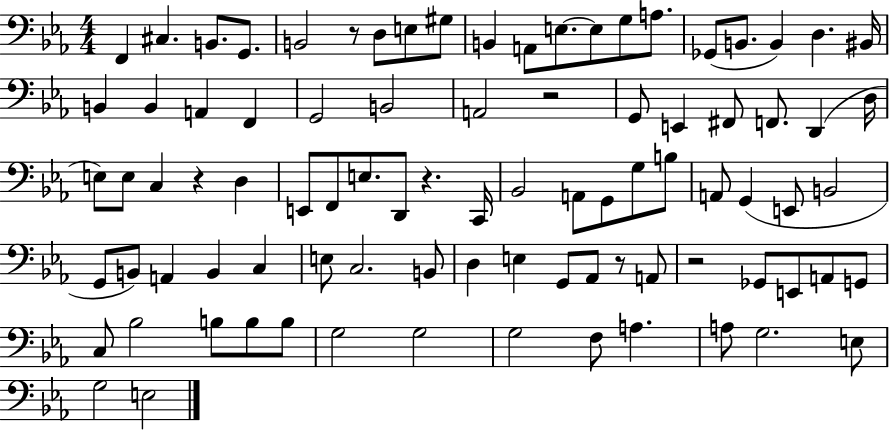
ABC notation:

X:1
T:
M:4/4
L:1/8
K:Eb clef=bass
F,,2 ^C,3 =B,,3/2 G,,3/2 | =B,,4 z D, =E, ^G, | =B,,2 =A,, =E,3/2- =E, G, =A,3/2 | (_G,, =B,,3/2 =B,,2) D,3 ^B,,/2 |
=B,,2 =B,,2 =A,,2 F,,2 | G,,4 =B,,4 | =A,,4 z4 | G,, =E,,2 ^F,, =F,,3/2 (D,,2 D,/2 |
=E,) =E, C,2 z2 D,2 | =E,, F,, =E,3/2 D,, z3 C,,/2 | B,,4 =A,, G,, G, =B, | =A,, (G,,2 =E,, =B,,4 |
G,, =B,,) =A,,2 =B,,2 C,2 | =E, C,6 =B,, | D,2 =E,2 G,, A,, z =A,, | z4 _G,, =E,, =A,, =G,, |
C, B,4 =B, =B, =B, | G,4 G,4 | G,4 F, =A,3 | =A, G,6 =E, |
G,4 =E,4 |]